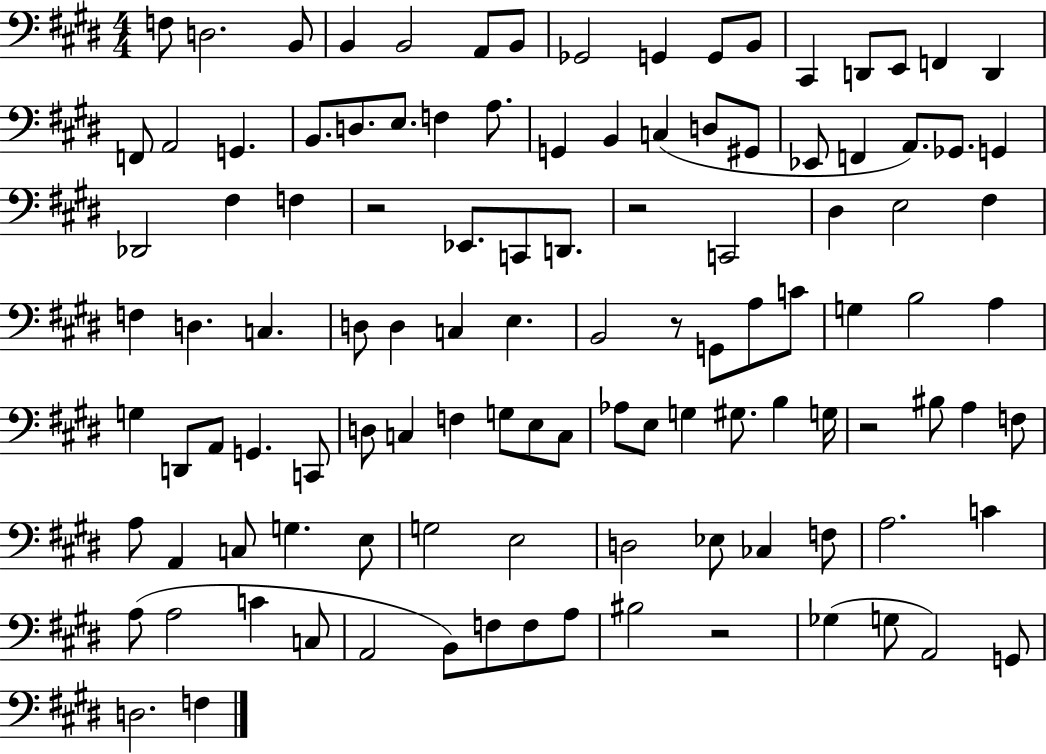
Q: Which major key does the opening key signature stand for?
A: E major